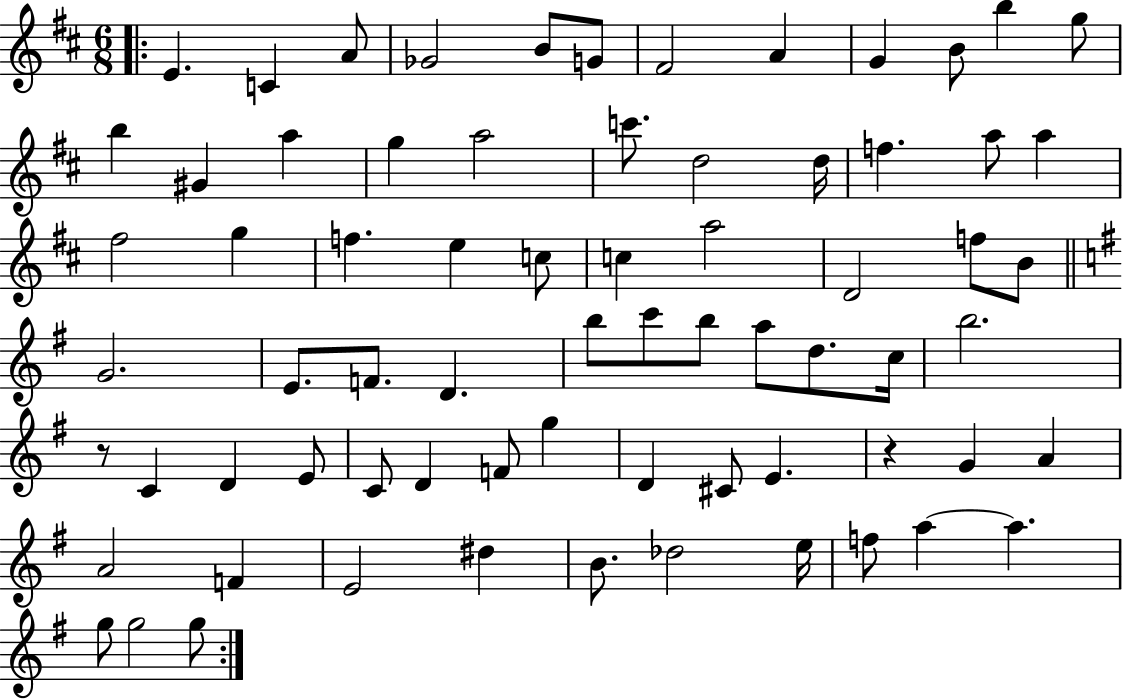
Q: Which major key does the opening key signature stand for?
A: D major